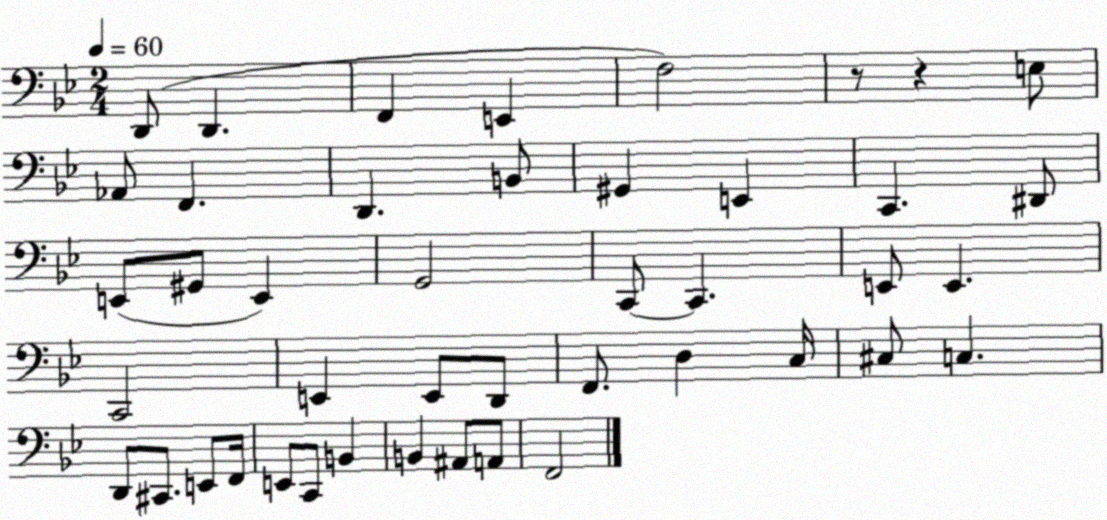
X:1
T:
M:2/4
L:1/8
Q:1/4=60
K:Bb clef=bass
(D,, D,,3 | F,,2 =E,,2 | F,4) | z z2 =E, |
_A,, F,,3 | D,,3 =B,, | ^G,,2 =E,,2 | C,,3 ^D,, |
(=E,, ^G,, =E,,2) | G,,4 | C,,- C,,3 | =E,, =E,,3 |
C,,4 | =E,,2 =E,, D,, | F,,3/2 D,2 C,/2 | ^C, =C,3 |
D,, ^C,,3/2 =E,, F,,/2 | =E,, C,, =B,,2 | =B,,2 ^A,, =A,, | F,,4 |]